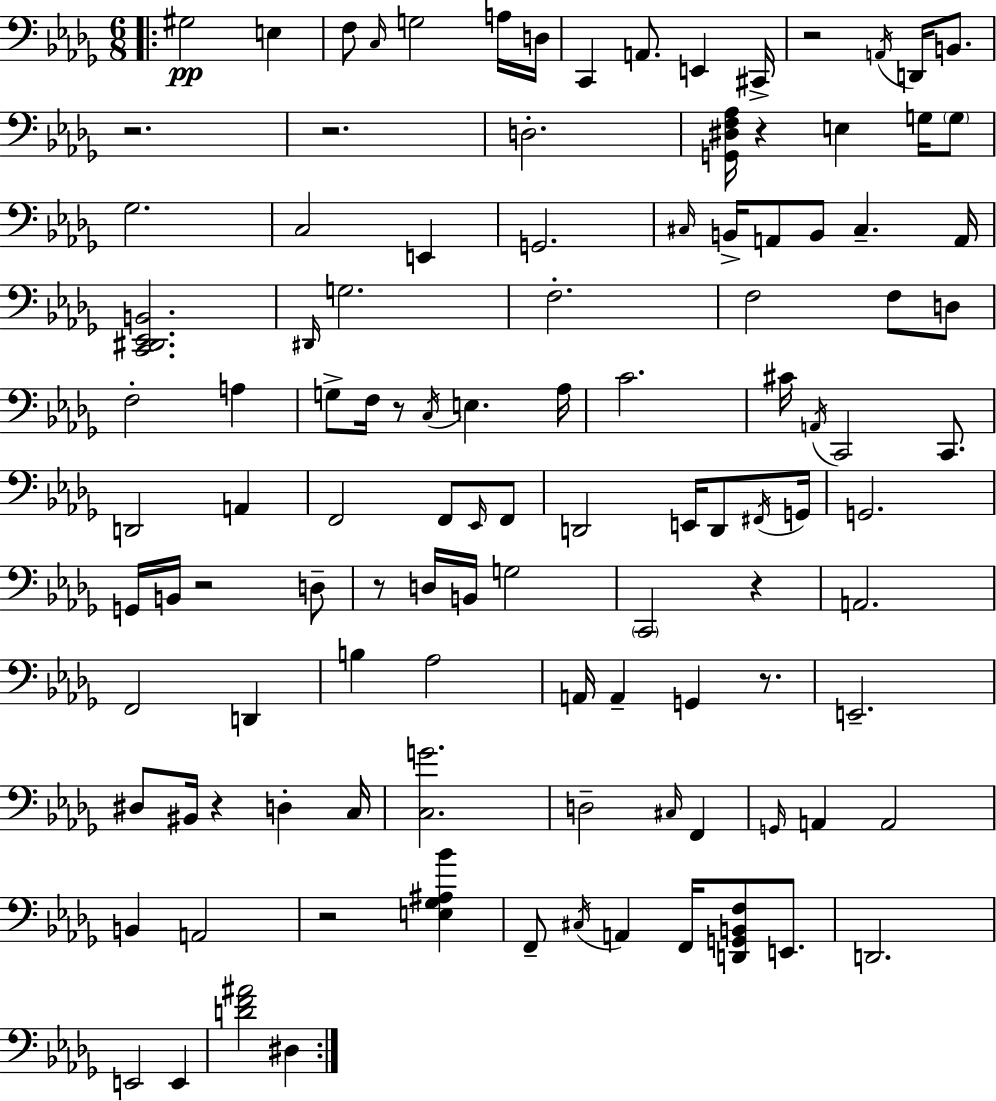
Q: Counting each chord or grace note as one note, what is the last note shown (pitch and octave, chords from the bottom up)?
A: D#3